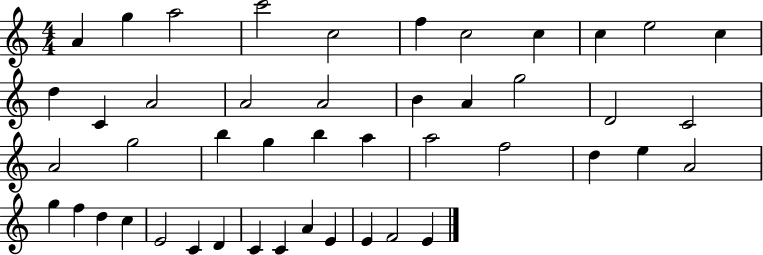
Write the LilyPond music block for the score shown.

{
  \clef treble
  \numericTimeSignature
  \time 4/4
  \key c \major
  a'4 g''4 a''2 | c'''2 c''2 | f''4 c''2 c''4 | c''4 e''2 c''4 | \break d''4 c'4 a'2 | a'2 a'2 | b'4 a'4 g''2 | d'2 c'2 | \break a'2 g''2 | b''4 g''4 b''4 a''4 | a''2 f''2 | d''4 e''4 a'2 | \break g''4 f''4 d''4 c''4 | e'2 c'4 d'4 | c'4 c'4 a'4 e'4 | e'4 f'2 e'4 | \break \bar "|."
}